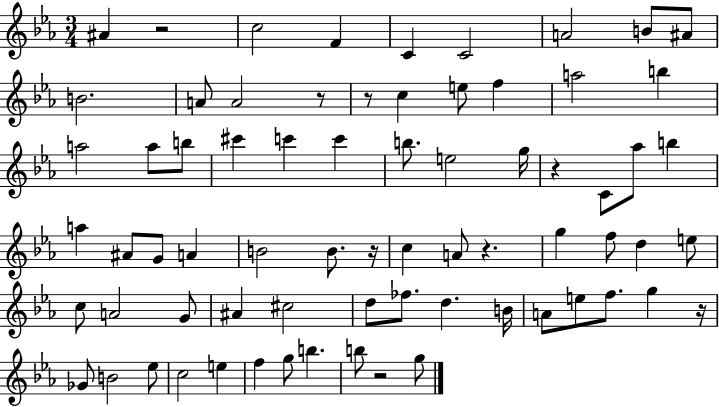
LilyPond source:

{
  \clef treble
  \numericTimeSignature
  \time 3/4
  \key ees \major
  ais'4 r2 | c''2 f'4 | c'4 c'2 | a'2 b'8 ais'8 | \break b'2. | a'8 a'2 r8 | r8 c''4 e''8 f''4 | a''2 b''4 | \break a''2 a''8 b''8 | cis'''4 c'''4 c'''4 | b''8. e''2 g''16 | r4 c'8 aes''8 b''4 | \break a''4 ais'8 g'8 a'4 | b'2 b'8. r16 | c''4 a'8 r4. | g''4 f''8 d''4 e''8 | \break c''8 a'2 g'8 | ais'4 cis''2 | d''8 fes''8. d''4. b'16 | a'8 e''8 f''8. g''4 r16 | \break ges'8 b'2 ees''8 | c''2 e''4 | f''4 g''8 b''4. | b''8 r2 g''8 | \break \bar "|."
}